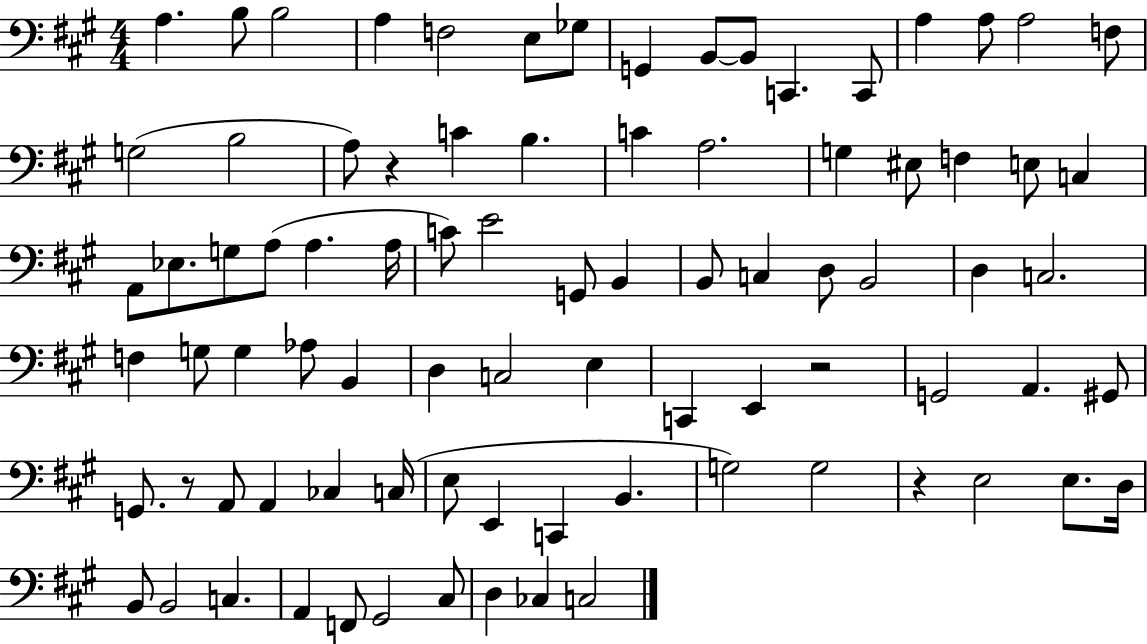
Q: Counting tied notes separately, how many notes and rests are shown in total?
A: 85